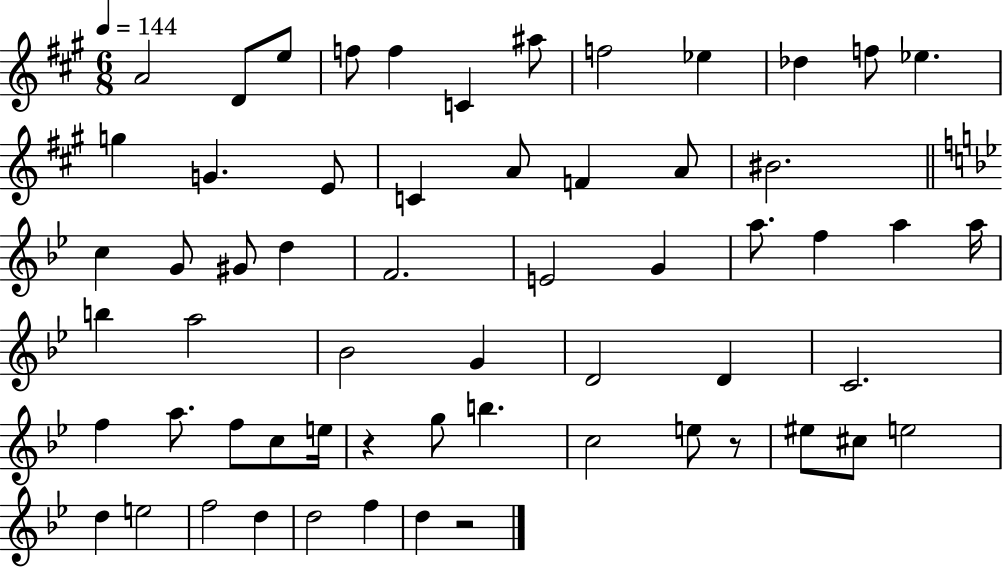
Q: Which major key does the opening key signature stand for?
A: A major